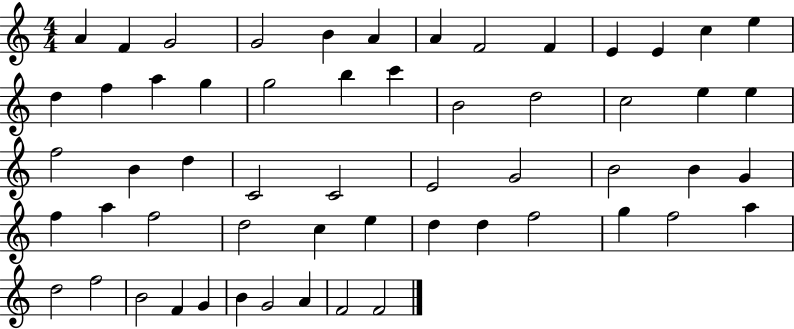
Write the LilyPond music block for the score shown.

{
  \clef treble
  \numericTimeSignature
  \time 4/4
  \key c \major
  a'4 f'4 g'2 | g'2 b'4 a'4 | a'4 f'2 f'4 | e'4 e'4 c''4 e''4 | \break d''4 f''4 a''4 g''4 | g''2 b''4 c'''4 | b'2 d''2 | c''2 e''4 e''4 | \break f''2 b'4 d''4 | c'2 c'2 | e'2 g'2 | b'2 b'4 g'4 | \break f''4 a''4 f''2 | d''2 c''4 e''4 | d''4 d''4 f''2 | g''4 f''2 a''4 | \break d''2 f''2 | b'2 f'4 g'4 | b'4 g'2 a'4 | f'2 f'2 | \break \bar "|."
}